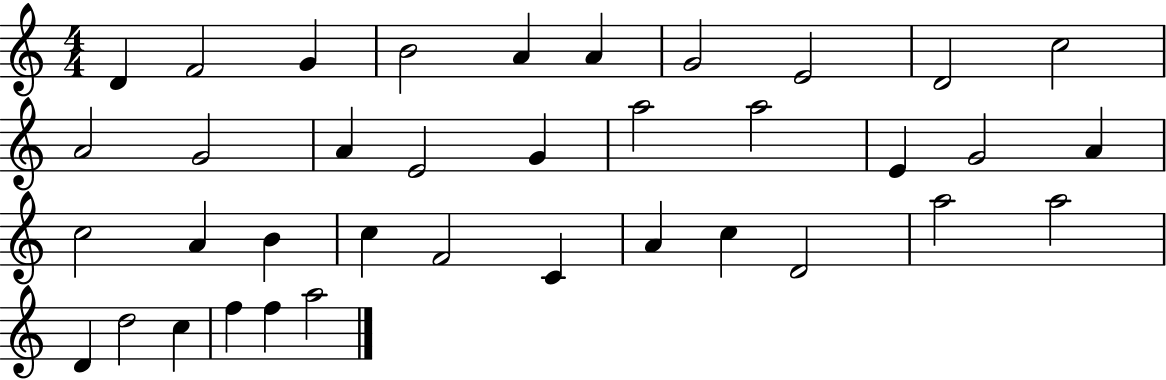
D4/q F4/h G4/q B4/h A4/q A4/q G4/h E4/h D4/h C5/h A4/h G4/h A4/q E4/h G4/q A5/h A5/h E4/q G4/h A4/q C5/h A4/q B4/q C5/q F4/h C4/q A4/q C5/q D4/h A5/h A5/h D4/q D5/h C5/q F5/q F5/q A5/h